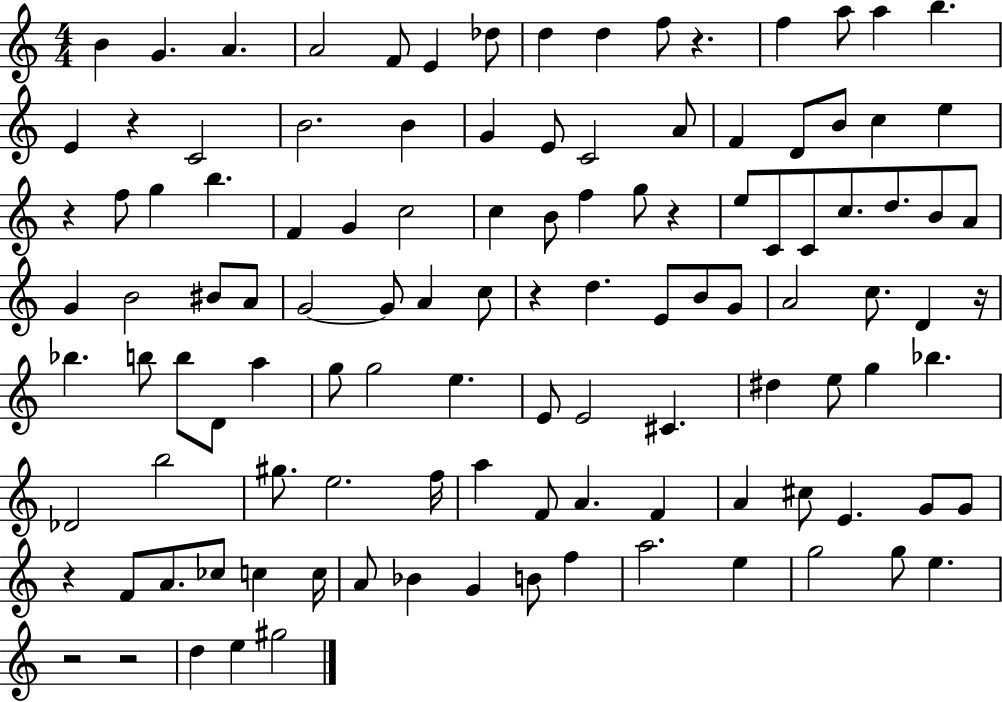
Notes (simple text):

B4/q G4/q. A4/q. A4/h F4/e E4/q Db5/e D5/q D5/q F5/e R/q. F5/q A5/e A5/q B5/q. E4/q R/q C4/h B4/h. B4/q G4/q E4/e C4/h A4/e F4/q D4/e B4/e C5/q E5/q R/q F5/e G5/q B5/q. F4/q G4/q C5/h C5/q B4/e F5/q G5/e R/q E5/e C4/e C4/e C5/e. D5/e. B4/e A4/e G4/q B4/h B#4/e A4/e G4/h G4/e A4/q C5/e R/q D5/q. E4/e B4/e G4/e A4/h C5/e. D4/q R/s Bb5/q. B5/e B5/e D4/e A5/q G5/e G5/h E5/q. E4/e E4/h C#4/q. D#5/q E5/e G5/q Bb5/q. Db4/h B5/h G#5/e. E5/h. F5/s A5/q F4/e A4/q. F4/q A4/q C#5/e E4/q. G4/e G4/e R/q F4/e A4/e. Cb5/e C5/q C5/s A4/e Bb4/q G4/q B4/e F5/q A5/h. E5/q G5/h G5/e E5/q. R/h R/h D5/q E5/q G#5/h